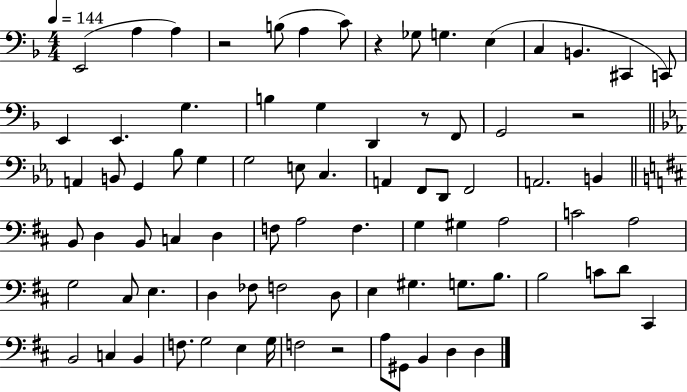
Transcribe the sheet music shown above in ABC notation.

X:1
T:
M:4/4
L:1/8
Q:1/4=144
K:F clef=bass
(E,,4 A,2 A,2) | z4 (=B, A,2 C) | z2 _G, =G,3 (E,2 | C,2 =B,,3 ^C,,2 =C,,) |
E,,2 E,,3 G,3 | =B,2 G,2 D,,2 z F,, | G,,4 z4 ||
K:Cm clef=bass
=A,,2 =B,, G,,2 _B, G,2 | G,4 =E, C,3 | =A,,2 F,, D,, F,,4 | =A,,6 =B,,2 ||
K:Bm clef=bass
B,, D,2 B,, =C,2 D,2 | =F, A,4 =F,3 | G,2 ^G,2 A,4 | =C4 A,4 |
G,4 C, E,3 | D,2 _F, =F,4 D, | E,2 ^G,3 =G,3/2 B,3/2 | B,4 =C D ^C,,2 |
B,,4 =C,2 B,,2 | =F,3/2 G,4 E,2 G,/2 | =F,4 z4 | A, ^G,, B,,2 D,2 D,2 |]